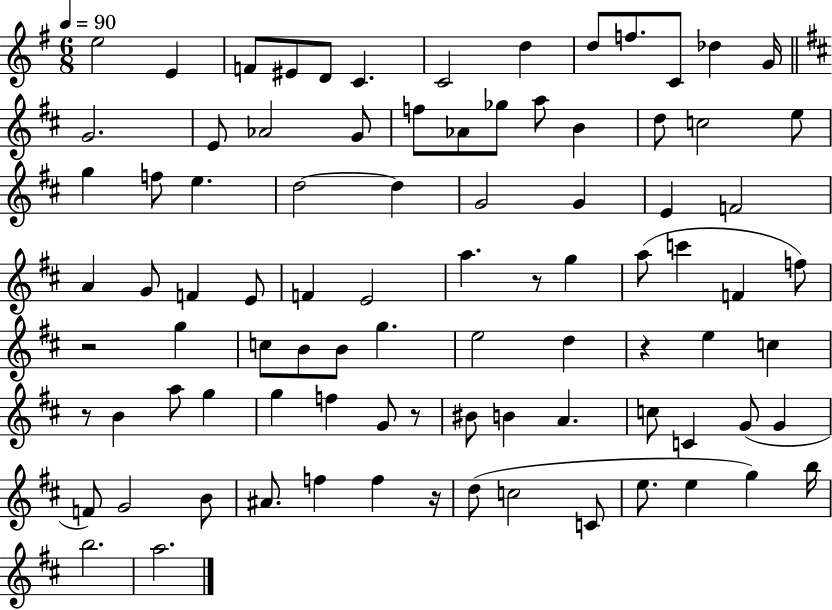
E5/h E4/q F4/e E#4/e D4/e C4/q. C4/h D5/q D5/e F5/e. C4/e Db5/q G4/s G4/h. E4/e Ab4/h G4/e F5/e Ab4/e Gb5/e A5/e B4/q D5/e C5/h E5/e G5/q F5/e E5/q. D5/h D5/q G4/h G4/q E4/q F4/h A4/q G4/e F4/q E4/e F4/q E4/h A5/q. R/e G5/q A5/e C6/q F4/q F5/e R/h G5/q C5/e B4/e B4/e G5/q. E5/h D5/q R/q E5/q C5/q R/e B4/q A5/e G5/q G5/q F5/q G4/e R/e B#4/e B4/q A4/q. C5/e C4/q G4/e G4/q F4/e G4/h B4/e A#4/e. F5/q F5/q R/s D5/e C5/h C4/e E5/e. E5/q G5/q B5/s B5/h. A5/h.